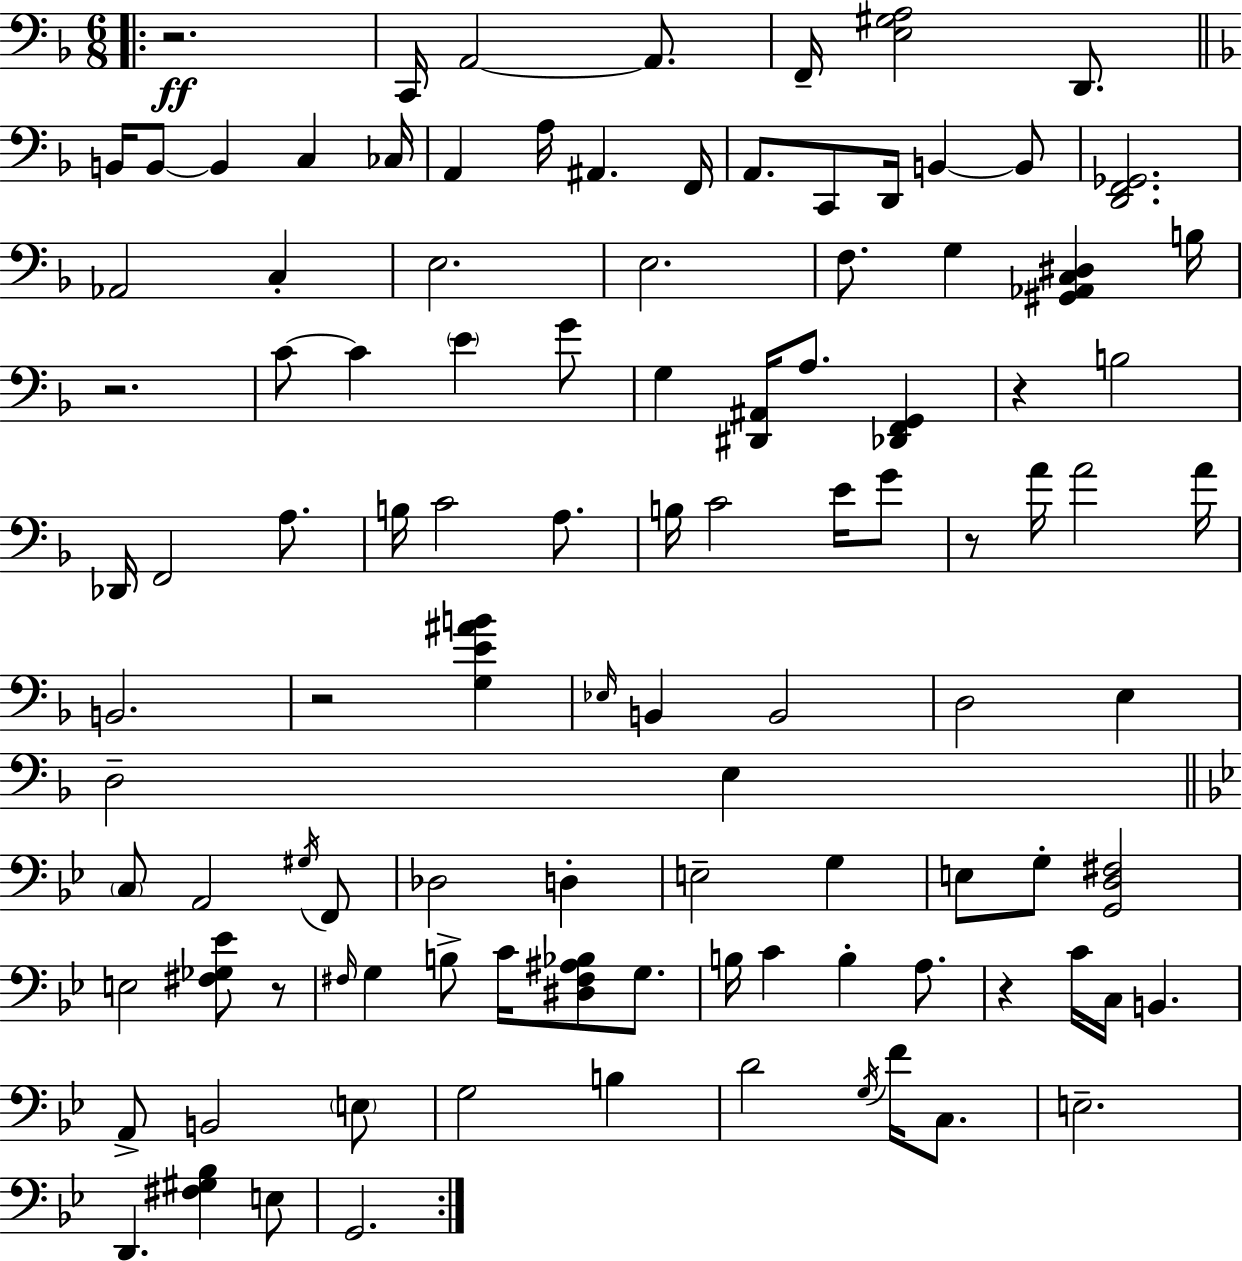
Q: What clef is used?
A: bass